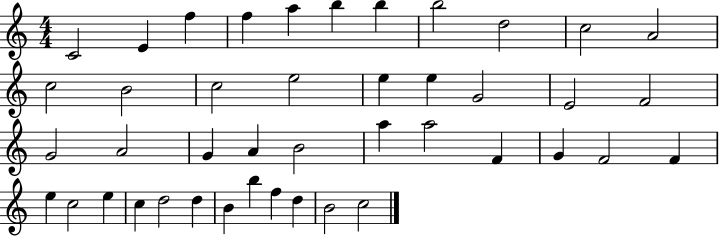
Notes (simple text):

C4/h E4/q F5/q F5/q A5/q B5/q B5/q B5/h D5/h C5/h A4/h C5/h B4/h C5/h E5/h E5/q E5/q G4/h E4/h F4/h G4/h A4/h G4/q A4/q B4/h A5/q A5/h F4/q G4/q F4/h F4/q E5/q C5/h E5/q C5/q D5/h D5/q B4/q B5/q F5/q D5/q B4/h C5/h